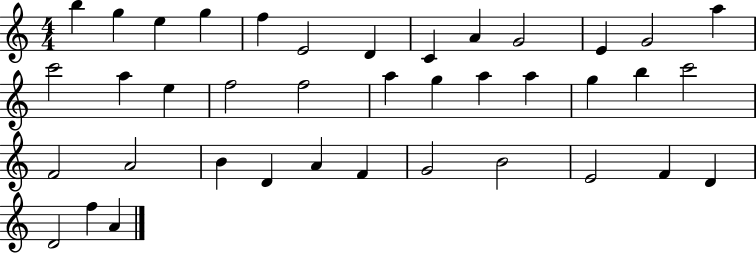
{
  \clef treble
  \numericTimeSignature
  \time 4/4
  \key c \major
  b''4 g''4 e''4 g''4 | f''4 e'2 d'4 | c'4 a'4 g'2 | e'4 g'2 a''4 | \break c'''2 a''4 e''4 | f''2 f''2 | a''4 g''4 a''4 a''4 | g''4 b''4 c'''2 | \break f'2 a'2 | b'4 d'4 a'4 f'4 | g'2 b'2 | e'2 f'4 d'4 | \break d'2 f''4 a'4 | \bar "|."
}